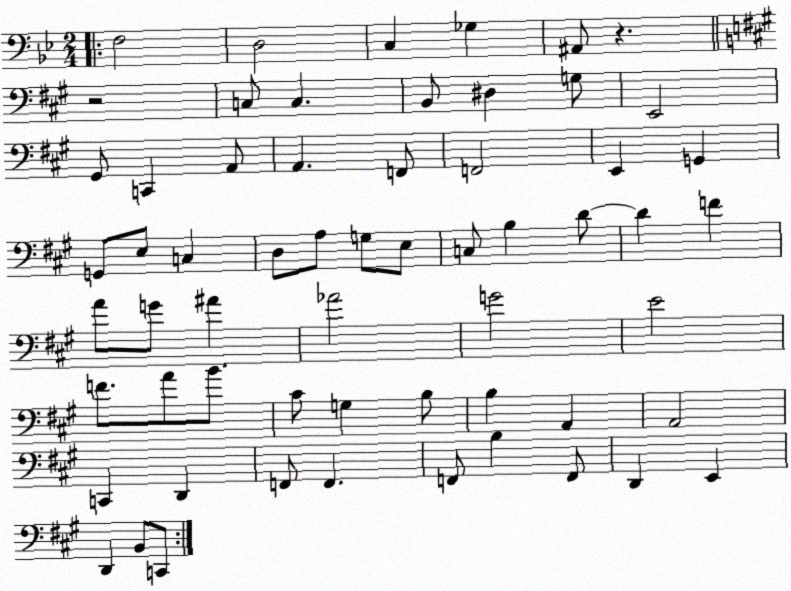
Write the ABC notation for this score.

X:1
T:
M:2/4
L:1/8
K:Bb clef=bass
|: F,4 | D,4 | C,2 _G,2 | ^A,, z3 ||
K:A clef=bass
z4 | =C, =C,3 | B,, ^D,2 =G, | E,,4 |
G,, =C,,2 A,, | A,,3 =F,, | =F,,4 | E,,2 =G,,2 |
=G,, E, =C,2 | D, A, =G, E, | =C, B,2 D- | D2 =F2 |
A =G ^A2 | _A4 | =G4 | E4 |
=F3/2 A B3/2 | C =G,2 B, | B,2 A,,2 | A,,4 |
=C,,2 D,,2 | =F,, =F,,3 | =F,, B,2 =F,, | D,,2 E,,2 |
D,,2 B,, =C,, :|